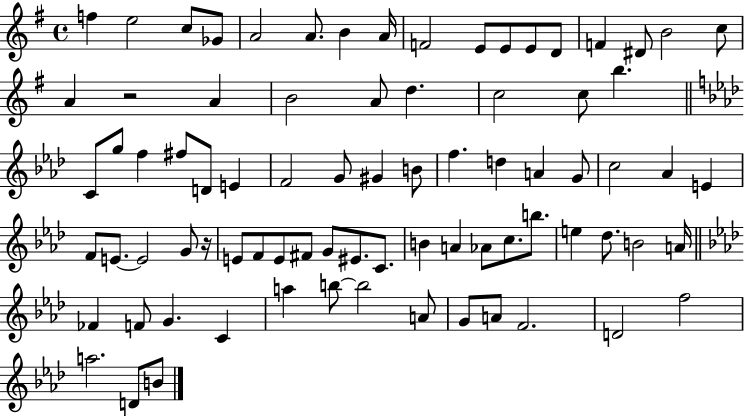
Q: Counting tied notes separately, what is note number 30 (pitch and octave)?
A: D4